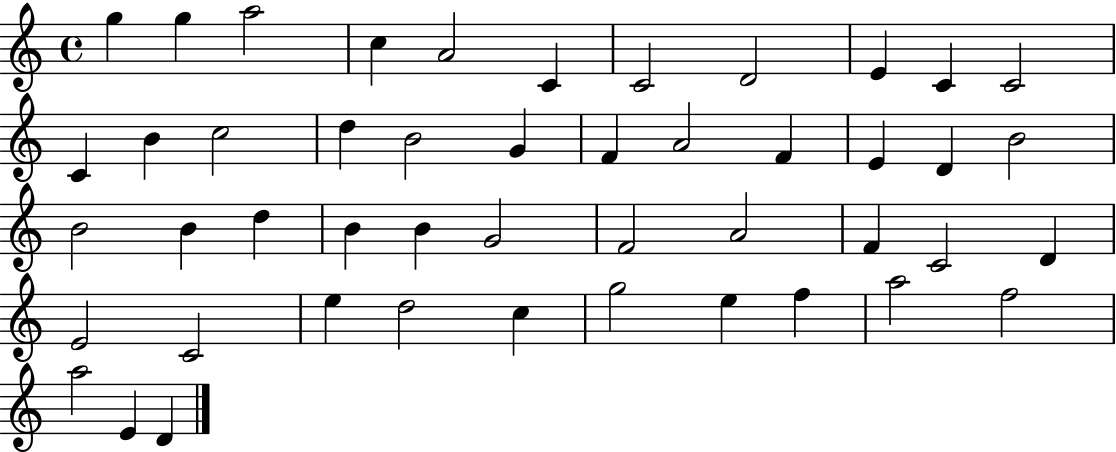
G5/q G5/q A5/h C5/q A4/h C4/q C4/h D4/h E4/q C4/q C4/h C4/q B4/q C5/h D5/q B4/h G4/q F4/q A4/h F4/q E4/q D4/q B4/h B4/h B4/q D5/q B4/q B4/q G4/h F4/h A4/h F4/q C4/h D4/q E4/h C4/h E5/q D5/h C5/q G5/h E5/q F5/q A5/h F5/h A5/h E4/q D4/q